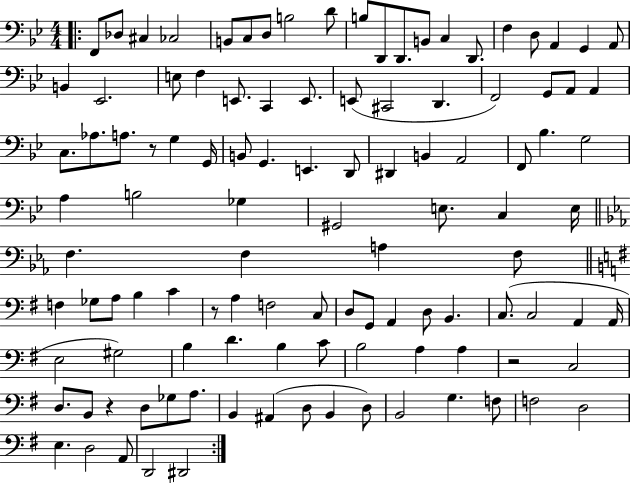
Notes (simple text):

F2/e Db3/e C#3/q Cb3/h B2/e C3/e D3/e B3/h D4/e B3/e D2/e D2/e. B2/e C3/q D2/e. F3/q D3/e A2/q G2/q A2/e B2/q Eb2/h. E3/e F3/q E2/e. C2/q E2/e. E2/e C#2/h D2/q. F2/h G2/e A2/e A2/q C3/e. Ab3/e. A3/e. R/e G3/q G2/s B2/e G2/q. E2/q. D2/e D#2/q B2/q A2/h F2/e Bb3/q. G3/h A3/q B3/h Gb3/q G#2/h E3/e. C3/q E3/s F3/q. F3/q A3/q F3/e F3/q Gb3/e A3/e B3/q C4/q R/e A3/q F3/h C3/e D3/e G2/e A2/q D3/e B2/q. C3/e. C3/h A2/q A2/s E3/h G#3/h B3/q D4/q. B3/q C4/e B3/h A3/q A3/q R/h C3/h D3/e. B2/e R/q D3/e Gb3/e A3/e. B2/q A#2/q D3/e B2/q D3/e B2/h G3/q. F3/e F3/h D3/h E3/q. D3/h A2/e D2/h D#2/h